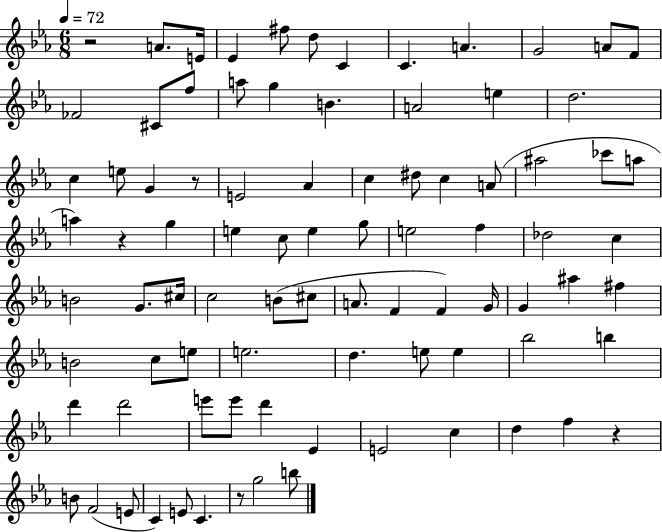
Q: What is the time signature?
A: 6/8